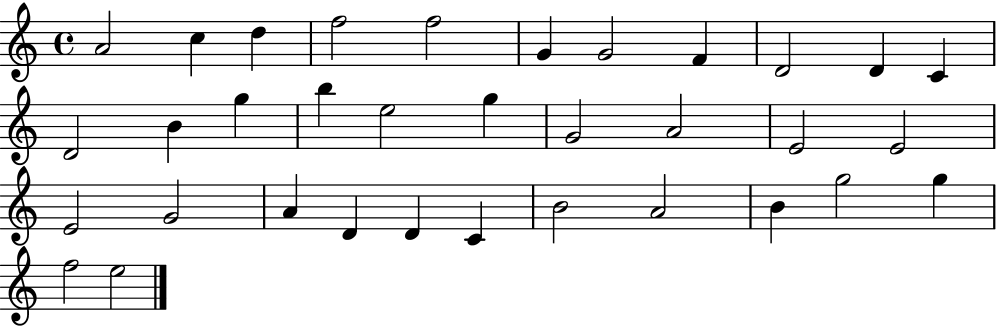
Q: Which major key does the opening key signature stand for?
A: C major